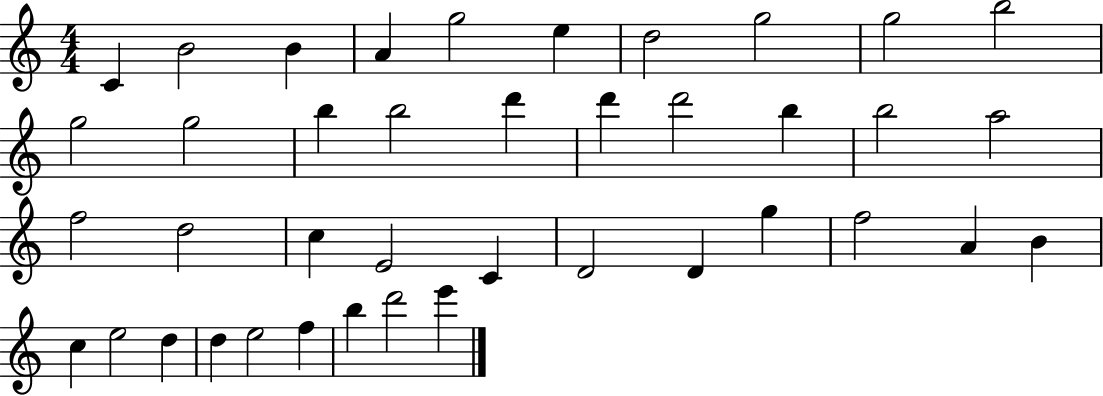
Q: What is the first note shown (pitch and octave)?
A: C4